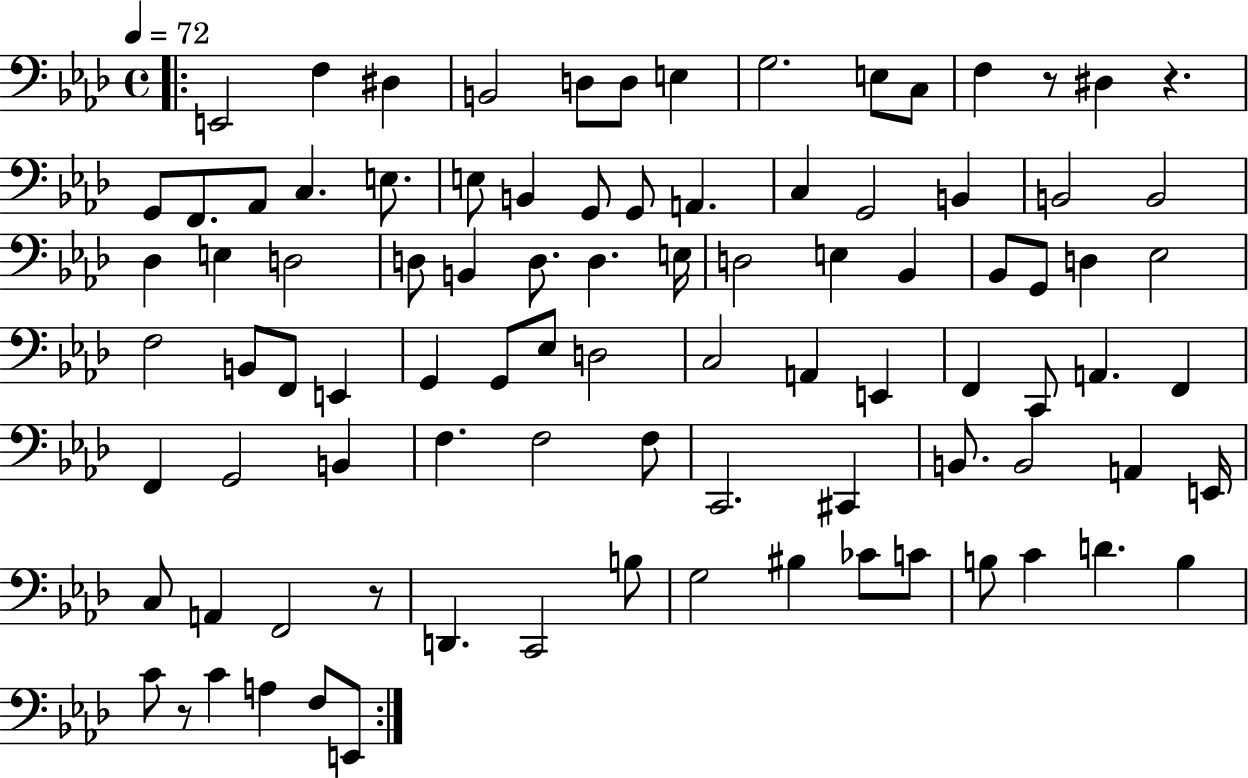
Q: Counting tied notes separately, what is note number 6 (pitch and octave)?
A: D3